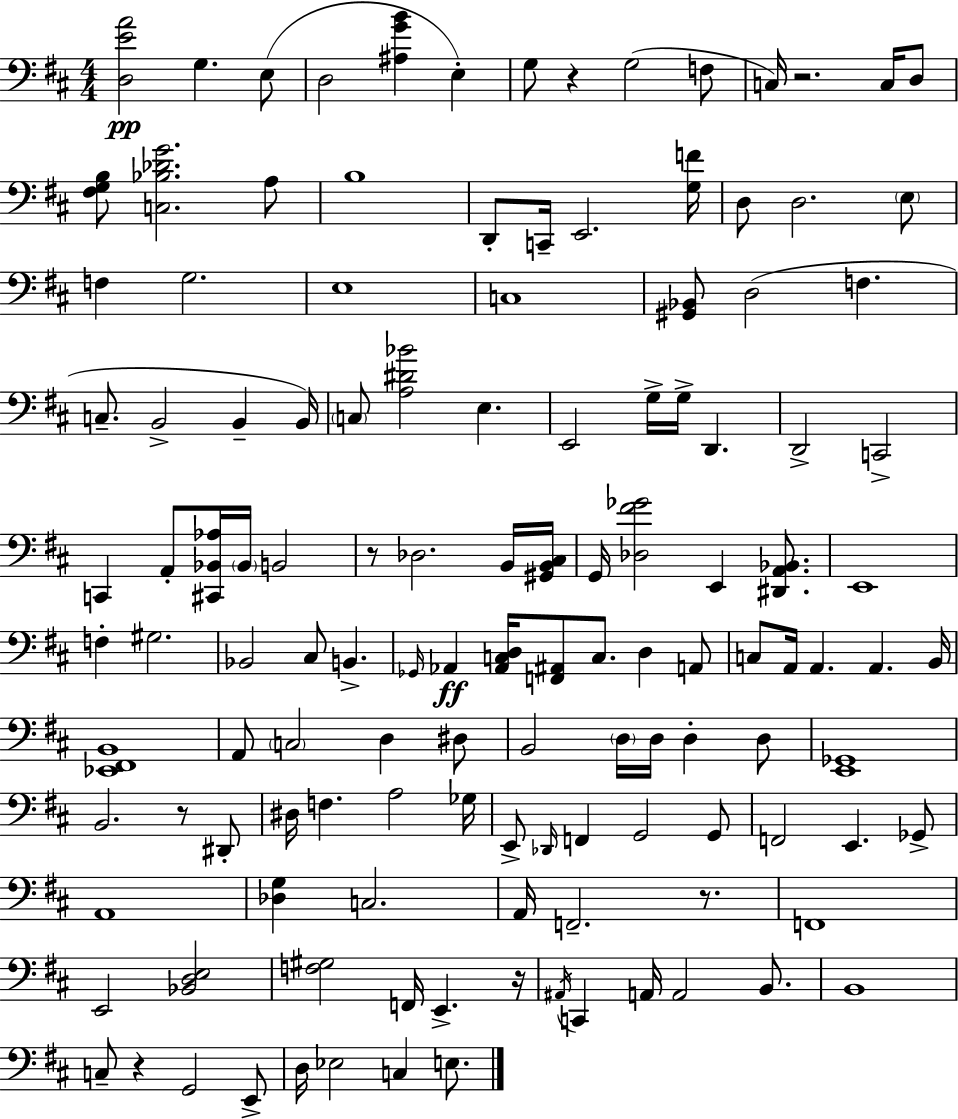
[D3,E4,A4]/h G3/q. E3/e D3/h [A#3,G4,B4]/q E3/q G3/e R/q G3/h F3/e C3/s R/h. C3/s D3/e [F#3,G3,B3]/e [C3,Bb3,Db4,G4]/h. A3/e B3/w D2/e C2/s E2/h. [G3,F4]/s D3/e D3/h. E3/e F3/q G3/h. E3/w C3/w [G#2,Bb2]/e D3/h F3/q. C3/e. B2/h B2/q B2/s C3/e [A3,D#4,Bb4]/h E3/q. E2/h G3/s G3/s D2/q. D2/h C2/h C2/q A2/e [C#2,Bb2,Ab3]/s Bb2/s B2/h R/e Db3/h. B2/s [G#2,B2,C#3]/s G2/s [Db3,F#4,Gb4]/h E2/q [D#2,A2,Bb2]/e. E2/w F3/q G#3/h. Bb2/h C#3/e B2/q. {Gb2/s} Ab2/q [Ab2,C3,D3]/s [F2,A#2]/e C3/e. D3/q A2/e C3/e A2/s A2/q. A2/q. B2/s [Eb2,F#2,B2]/w A2/e C3/h D3/q D#3/e B2/h D3/s D3/s D3/q D3/e [E2,Gb2]/w B2/h. R/e D#2/e D#3/s F3/q. A3/h Gb3/s E2/e {Db2/s} F2/q G2/h G2/e F2/h E2/q. Gb2/e A2/w [Db3,G3]/q C3/h. A2/s F2/h. R/e. F2/w E2/h [Bb2,D3,E3]/h [F3,G#3]/h F2/s E2/q. R/s {A#2/s} C2/q A2/s A2/h B2/e. B2/w C3/e R/q G2/h E2/e D3/s Eb3/h C3/q E3/e.